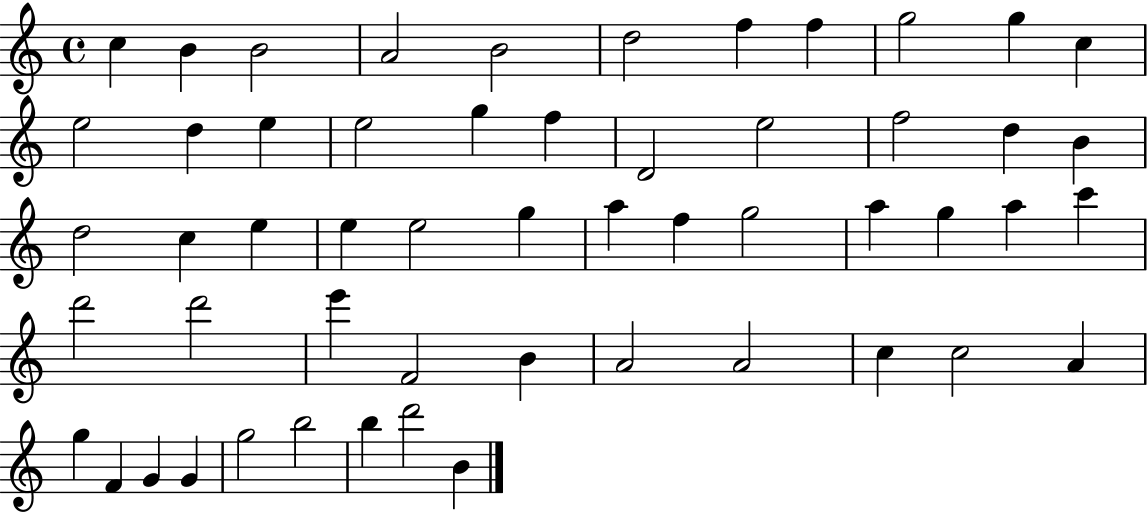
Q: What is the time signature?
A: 4/4